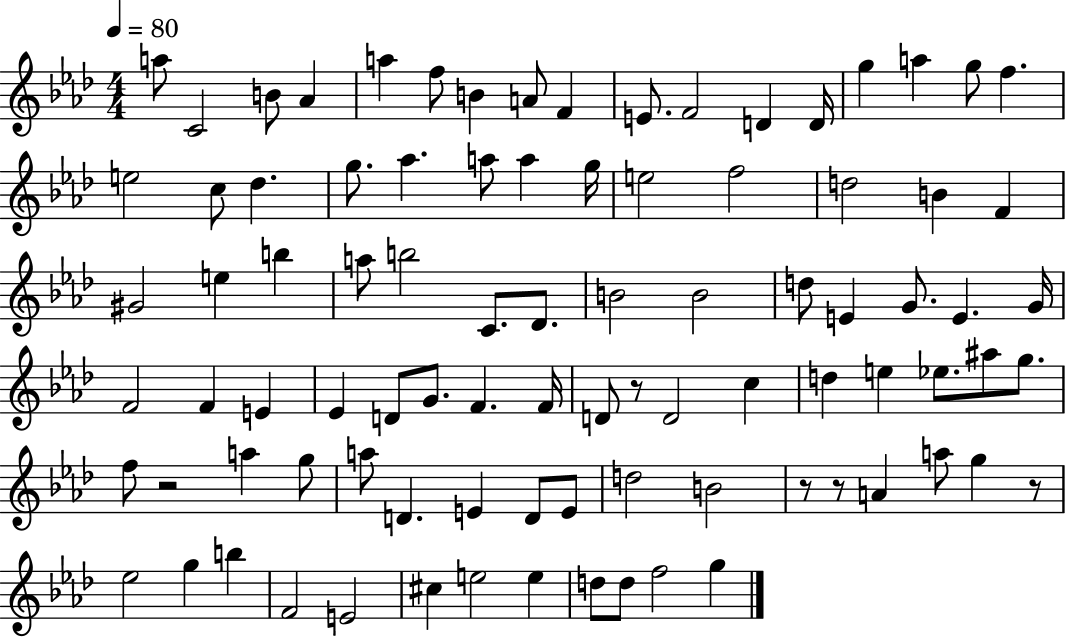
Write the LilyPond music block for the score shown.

{
  \clef treble
  \numericTimeSignature
  \time 4/4
  \key aes \major
  \tempo 4 = 80
  a''8 c'2 b'8 aes'4 | a''4 f''8 b'4 a'8 f'4 | e'8. f'2 d'4 d'16 | g''4 a''4 g''8 f''4. | \break e''2 c''8 des''4. | g''8. aes''4. a''8 a''4 g''16 | e''2 f''2 | d''2 b'4 f'4 | \break gis'2 e''4 b''4 | a''8 b''2 c'8. des'8. | b'2 b'2 | d''8 e'4 g'8. e'4. g'16 | \break f'2 f'4 e'4 | ees'4 d'8 g'8. f'4. f'16 | d'8 r8 d'2 c''4 | d''4 e''4 ees''8. ais''8 g''8. | \break f''8 r2 a''4 g''8 | a''8 d'4. e'4 d'8 e'8 | d''2 b'2 | r8 r8 a'4 a''8 g''4 r8 | \break ees''2 g''4 b''4 | f'2 e'2 | cis''4 e''2 e''4 | d''8 d''8 f''2 g''4 | \break \bar "|."
}